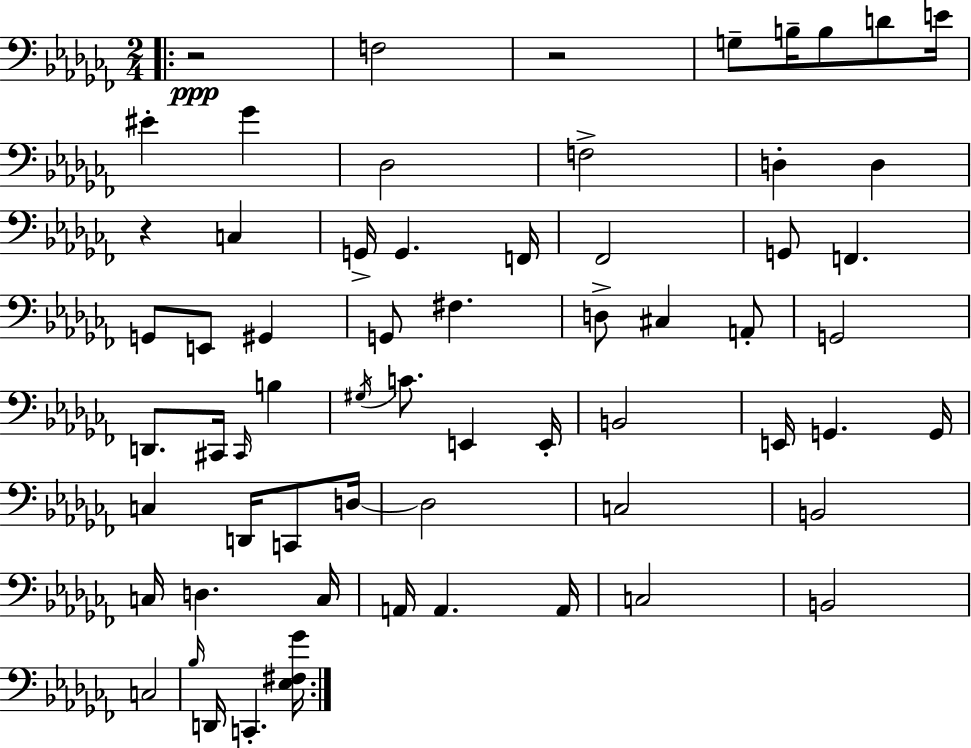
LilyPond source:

{
  \clef bass
  \numericTimeSignature
  \time 2/4
  \key aes \minor
  \repeat volta 2 { \bar ".|:" r2\ppp | f2 | r2 | g8-- b16-- b8 d'8 e'16 | \break eis'4-. ges'4 | des2 | f2-> | d4-. d4 | \break r4 c4 | g,16-> g,4. f,16 | fes,2 | g,8 f,4. | \break g,8 e,8 gis,4 | g,8 fis4. | d8-> cis4 a,8-. | g,2 | \break d,8. cis,16 \grace { cis,16 } b4 | \acciaccatura { gis16 } c'8. e,4 e,16-. | b,2 | e,16 g,4. g,16 | \break c4 d,16 c,8 d16~ | d2 | c2 | b,2 | \break c16 d4. c16 | a,16 a,4. a,16 | c2 | b,2 | \break c2 | \grace { bes16 } d,16 c,4.-. <ees fis ges'>16 | }
}